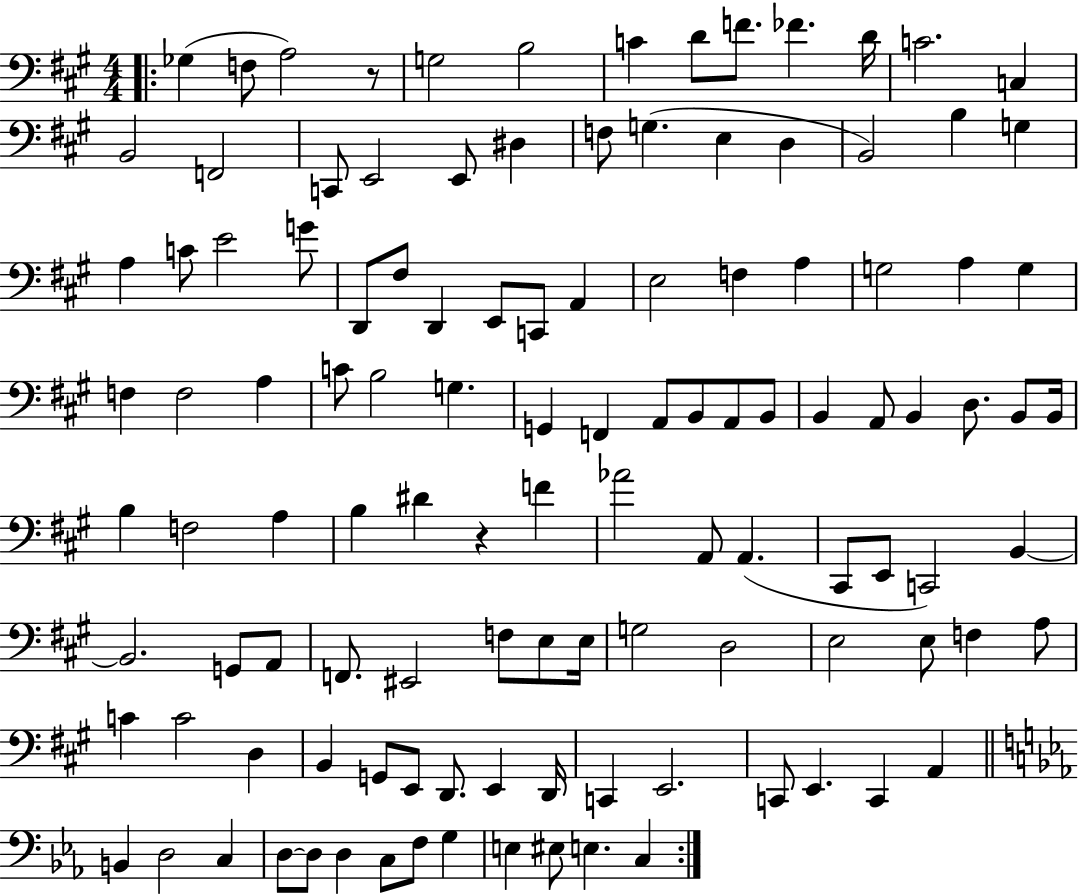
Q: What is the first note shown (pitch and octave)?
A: Gb3